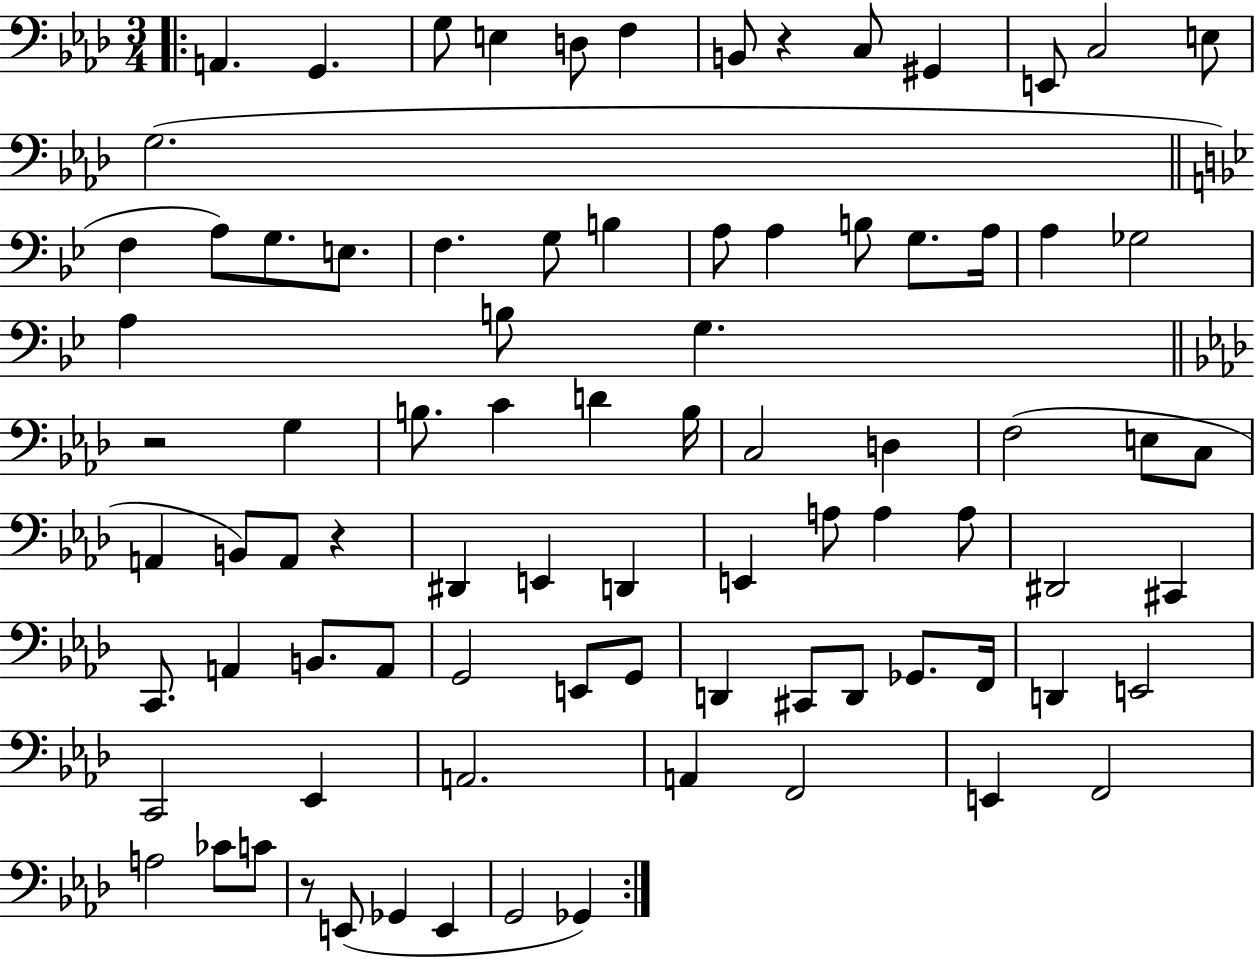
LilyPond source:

{
  \clef bass
  \numericTimeSignature
  \time 3/4
  \key aes \major
  \repeat volta 2 { \bar ".|:" a,4. g,4. | g8 e4 d8 f4 | b,8 r4 c8 gis,4 | e,8 c2 e8 | \break g2.( | \bar "||" \break \key bes \major f4 a8) g8. e8. | f4. g8 b4 | a8 a4 b8 g8. a16 | a4 ges2 | \break a4 b8 g4. | \bar "||" \break \key f \minor r2 g4 | b8. c'4 d'4 b16 | c2 d4 | f2( e8 c8 | \break a,4 b,8) a,8 r4 | dis,4 e,4 d,4 | e,4 a8 a4 a8 | dis,2 cis,4 | \break c,8. a,4 b,8. a,8 | g,2 e,8 g,8 | d,4 cis,8 d,8 ges,8. f,16 | d,4 e,2 | \break c,2 ees,4 | a,2. | a,4 f,2 | e,4 f,2 | \break a2 ces'8 c'8 | r8 e,8( ges,4 e,4 | g,2 ges,4) | }
}